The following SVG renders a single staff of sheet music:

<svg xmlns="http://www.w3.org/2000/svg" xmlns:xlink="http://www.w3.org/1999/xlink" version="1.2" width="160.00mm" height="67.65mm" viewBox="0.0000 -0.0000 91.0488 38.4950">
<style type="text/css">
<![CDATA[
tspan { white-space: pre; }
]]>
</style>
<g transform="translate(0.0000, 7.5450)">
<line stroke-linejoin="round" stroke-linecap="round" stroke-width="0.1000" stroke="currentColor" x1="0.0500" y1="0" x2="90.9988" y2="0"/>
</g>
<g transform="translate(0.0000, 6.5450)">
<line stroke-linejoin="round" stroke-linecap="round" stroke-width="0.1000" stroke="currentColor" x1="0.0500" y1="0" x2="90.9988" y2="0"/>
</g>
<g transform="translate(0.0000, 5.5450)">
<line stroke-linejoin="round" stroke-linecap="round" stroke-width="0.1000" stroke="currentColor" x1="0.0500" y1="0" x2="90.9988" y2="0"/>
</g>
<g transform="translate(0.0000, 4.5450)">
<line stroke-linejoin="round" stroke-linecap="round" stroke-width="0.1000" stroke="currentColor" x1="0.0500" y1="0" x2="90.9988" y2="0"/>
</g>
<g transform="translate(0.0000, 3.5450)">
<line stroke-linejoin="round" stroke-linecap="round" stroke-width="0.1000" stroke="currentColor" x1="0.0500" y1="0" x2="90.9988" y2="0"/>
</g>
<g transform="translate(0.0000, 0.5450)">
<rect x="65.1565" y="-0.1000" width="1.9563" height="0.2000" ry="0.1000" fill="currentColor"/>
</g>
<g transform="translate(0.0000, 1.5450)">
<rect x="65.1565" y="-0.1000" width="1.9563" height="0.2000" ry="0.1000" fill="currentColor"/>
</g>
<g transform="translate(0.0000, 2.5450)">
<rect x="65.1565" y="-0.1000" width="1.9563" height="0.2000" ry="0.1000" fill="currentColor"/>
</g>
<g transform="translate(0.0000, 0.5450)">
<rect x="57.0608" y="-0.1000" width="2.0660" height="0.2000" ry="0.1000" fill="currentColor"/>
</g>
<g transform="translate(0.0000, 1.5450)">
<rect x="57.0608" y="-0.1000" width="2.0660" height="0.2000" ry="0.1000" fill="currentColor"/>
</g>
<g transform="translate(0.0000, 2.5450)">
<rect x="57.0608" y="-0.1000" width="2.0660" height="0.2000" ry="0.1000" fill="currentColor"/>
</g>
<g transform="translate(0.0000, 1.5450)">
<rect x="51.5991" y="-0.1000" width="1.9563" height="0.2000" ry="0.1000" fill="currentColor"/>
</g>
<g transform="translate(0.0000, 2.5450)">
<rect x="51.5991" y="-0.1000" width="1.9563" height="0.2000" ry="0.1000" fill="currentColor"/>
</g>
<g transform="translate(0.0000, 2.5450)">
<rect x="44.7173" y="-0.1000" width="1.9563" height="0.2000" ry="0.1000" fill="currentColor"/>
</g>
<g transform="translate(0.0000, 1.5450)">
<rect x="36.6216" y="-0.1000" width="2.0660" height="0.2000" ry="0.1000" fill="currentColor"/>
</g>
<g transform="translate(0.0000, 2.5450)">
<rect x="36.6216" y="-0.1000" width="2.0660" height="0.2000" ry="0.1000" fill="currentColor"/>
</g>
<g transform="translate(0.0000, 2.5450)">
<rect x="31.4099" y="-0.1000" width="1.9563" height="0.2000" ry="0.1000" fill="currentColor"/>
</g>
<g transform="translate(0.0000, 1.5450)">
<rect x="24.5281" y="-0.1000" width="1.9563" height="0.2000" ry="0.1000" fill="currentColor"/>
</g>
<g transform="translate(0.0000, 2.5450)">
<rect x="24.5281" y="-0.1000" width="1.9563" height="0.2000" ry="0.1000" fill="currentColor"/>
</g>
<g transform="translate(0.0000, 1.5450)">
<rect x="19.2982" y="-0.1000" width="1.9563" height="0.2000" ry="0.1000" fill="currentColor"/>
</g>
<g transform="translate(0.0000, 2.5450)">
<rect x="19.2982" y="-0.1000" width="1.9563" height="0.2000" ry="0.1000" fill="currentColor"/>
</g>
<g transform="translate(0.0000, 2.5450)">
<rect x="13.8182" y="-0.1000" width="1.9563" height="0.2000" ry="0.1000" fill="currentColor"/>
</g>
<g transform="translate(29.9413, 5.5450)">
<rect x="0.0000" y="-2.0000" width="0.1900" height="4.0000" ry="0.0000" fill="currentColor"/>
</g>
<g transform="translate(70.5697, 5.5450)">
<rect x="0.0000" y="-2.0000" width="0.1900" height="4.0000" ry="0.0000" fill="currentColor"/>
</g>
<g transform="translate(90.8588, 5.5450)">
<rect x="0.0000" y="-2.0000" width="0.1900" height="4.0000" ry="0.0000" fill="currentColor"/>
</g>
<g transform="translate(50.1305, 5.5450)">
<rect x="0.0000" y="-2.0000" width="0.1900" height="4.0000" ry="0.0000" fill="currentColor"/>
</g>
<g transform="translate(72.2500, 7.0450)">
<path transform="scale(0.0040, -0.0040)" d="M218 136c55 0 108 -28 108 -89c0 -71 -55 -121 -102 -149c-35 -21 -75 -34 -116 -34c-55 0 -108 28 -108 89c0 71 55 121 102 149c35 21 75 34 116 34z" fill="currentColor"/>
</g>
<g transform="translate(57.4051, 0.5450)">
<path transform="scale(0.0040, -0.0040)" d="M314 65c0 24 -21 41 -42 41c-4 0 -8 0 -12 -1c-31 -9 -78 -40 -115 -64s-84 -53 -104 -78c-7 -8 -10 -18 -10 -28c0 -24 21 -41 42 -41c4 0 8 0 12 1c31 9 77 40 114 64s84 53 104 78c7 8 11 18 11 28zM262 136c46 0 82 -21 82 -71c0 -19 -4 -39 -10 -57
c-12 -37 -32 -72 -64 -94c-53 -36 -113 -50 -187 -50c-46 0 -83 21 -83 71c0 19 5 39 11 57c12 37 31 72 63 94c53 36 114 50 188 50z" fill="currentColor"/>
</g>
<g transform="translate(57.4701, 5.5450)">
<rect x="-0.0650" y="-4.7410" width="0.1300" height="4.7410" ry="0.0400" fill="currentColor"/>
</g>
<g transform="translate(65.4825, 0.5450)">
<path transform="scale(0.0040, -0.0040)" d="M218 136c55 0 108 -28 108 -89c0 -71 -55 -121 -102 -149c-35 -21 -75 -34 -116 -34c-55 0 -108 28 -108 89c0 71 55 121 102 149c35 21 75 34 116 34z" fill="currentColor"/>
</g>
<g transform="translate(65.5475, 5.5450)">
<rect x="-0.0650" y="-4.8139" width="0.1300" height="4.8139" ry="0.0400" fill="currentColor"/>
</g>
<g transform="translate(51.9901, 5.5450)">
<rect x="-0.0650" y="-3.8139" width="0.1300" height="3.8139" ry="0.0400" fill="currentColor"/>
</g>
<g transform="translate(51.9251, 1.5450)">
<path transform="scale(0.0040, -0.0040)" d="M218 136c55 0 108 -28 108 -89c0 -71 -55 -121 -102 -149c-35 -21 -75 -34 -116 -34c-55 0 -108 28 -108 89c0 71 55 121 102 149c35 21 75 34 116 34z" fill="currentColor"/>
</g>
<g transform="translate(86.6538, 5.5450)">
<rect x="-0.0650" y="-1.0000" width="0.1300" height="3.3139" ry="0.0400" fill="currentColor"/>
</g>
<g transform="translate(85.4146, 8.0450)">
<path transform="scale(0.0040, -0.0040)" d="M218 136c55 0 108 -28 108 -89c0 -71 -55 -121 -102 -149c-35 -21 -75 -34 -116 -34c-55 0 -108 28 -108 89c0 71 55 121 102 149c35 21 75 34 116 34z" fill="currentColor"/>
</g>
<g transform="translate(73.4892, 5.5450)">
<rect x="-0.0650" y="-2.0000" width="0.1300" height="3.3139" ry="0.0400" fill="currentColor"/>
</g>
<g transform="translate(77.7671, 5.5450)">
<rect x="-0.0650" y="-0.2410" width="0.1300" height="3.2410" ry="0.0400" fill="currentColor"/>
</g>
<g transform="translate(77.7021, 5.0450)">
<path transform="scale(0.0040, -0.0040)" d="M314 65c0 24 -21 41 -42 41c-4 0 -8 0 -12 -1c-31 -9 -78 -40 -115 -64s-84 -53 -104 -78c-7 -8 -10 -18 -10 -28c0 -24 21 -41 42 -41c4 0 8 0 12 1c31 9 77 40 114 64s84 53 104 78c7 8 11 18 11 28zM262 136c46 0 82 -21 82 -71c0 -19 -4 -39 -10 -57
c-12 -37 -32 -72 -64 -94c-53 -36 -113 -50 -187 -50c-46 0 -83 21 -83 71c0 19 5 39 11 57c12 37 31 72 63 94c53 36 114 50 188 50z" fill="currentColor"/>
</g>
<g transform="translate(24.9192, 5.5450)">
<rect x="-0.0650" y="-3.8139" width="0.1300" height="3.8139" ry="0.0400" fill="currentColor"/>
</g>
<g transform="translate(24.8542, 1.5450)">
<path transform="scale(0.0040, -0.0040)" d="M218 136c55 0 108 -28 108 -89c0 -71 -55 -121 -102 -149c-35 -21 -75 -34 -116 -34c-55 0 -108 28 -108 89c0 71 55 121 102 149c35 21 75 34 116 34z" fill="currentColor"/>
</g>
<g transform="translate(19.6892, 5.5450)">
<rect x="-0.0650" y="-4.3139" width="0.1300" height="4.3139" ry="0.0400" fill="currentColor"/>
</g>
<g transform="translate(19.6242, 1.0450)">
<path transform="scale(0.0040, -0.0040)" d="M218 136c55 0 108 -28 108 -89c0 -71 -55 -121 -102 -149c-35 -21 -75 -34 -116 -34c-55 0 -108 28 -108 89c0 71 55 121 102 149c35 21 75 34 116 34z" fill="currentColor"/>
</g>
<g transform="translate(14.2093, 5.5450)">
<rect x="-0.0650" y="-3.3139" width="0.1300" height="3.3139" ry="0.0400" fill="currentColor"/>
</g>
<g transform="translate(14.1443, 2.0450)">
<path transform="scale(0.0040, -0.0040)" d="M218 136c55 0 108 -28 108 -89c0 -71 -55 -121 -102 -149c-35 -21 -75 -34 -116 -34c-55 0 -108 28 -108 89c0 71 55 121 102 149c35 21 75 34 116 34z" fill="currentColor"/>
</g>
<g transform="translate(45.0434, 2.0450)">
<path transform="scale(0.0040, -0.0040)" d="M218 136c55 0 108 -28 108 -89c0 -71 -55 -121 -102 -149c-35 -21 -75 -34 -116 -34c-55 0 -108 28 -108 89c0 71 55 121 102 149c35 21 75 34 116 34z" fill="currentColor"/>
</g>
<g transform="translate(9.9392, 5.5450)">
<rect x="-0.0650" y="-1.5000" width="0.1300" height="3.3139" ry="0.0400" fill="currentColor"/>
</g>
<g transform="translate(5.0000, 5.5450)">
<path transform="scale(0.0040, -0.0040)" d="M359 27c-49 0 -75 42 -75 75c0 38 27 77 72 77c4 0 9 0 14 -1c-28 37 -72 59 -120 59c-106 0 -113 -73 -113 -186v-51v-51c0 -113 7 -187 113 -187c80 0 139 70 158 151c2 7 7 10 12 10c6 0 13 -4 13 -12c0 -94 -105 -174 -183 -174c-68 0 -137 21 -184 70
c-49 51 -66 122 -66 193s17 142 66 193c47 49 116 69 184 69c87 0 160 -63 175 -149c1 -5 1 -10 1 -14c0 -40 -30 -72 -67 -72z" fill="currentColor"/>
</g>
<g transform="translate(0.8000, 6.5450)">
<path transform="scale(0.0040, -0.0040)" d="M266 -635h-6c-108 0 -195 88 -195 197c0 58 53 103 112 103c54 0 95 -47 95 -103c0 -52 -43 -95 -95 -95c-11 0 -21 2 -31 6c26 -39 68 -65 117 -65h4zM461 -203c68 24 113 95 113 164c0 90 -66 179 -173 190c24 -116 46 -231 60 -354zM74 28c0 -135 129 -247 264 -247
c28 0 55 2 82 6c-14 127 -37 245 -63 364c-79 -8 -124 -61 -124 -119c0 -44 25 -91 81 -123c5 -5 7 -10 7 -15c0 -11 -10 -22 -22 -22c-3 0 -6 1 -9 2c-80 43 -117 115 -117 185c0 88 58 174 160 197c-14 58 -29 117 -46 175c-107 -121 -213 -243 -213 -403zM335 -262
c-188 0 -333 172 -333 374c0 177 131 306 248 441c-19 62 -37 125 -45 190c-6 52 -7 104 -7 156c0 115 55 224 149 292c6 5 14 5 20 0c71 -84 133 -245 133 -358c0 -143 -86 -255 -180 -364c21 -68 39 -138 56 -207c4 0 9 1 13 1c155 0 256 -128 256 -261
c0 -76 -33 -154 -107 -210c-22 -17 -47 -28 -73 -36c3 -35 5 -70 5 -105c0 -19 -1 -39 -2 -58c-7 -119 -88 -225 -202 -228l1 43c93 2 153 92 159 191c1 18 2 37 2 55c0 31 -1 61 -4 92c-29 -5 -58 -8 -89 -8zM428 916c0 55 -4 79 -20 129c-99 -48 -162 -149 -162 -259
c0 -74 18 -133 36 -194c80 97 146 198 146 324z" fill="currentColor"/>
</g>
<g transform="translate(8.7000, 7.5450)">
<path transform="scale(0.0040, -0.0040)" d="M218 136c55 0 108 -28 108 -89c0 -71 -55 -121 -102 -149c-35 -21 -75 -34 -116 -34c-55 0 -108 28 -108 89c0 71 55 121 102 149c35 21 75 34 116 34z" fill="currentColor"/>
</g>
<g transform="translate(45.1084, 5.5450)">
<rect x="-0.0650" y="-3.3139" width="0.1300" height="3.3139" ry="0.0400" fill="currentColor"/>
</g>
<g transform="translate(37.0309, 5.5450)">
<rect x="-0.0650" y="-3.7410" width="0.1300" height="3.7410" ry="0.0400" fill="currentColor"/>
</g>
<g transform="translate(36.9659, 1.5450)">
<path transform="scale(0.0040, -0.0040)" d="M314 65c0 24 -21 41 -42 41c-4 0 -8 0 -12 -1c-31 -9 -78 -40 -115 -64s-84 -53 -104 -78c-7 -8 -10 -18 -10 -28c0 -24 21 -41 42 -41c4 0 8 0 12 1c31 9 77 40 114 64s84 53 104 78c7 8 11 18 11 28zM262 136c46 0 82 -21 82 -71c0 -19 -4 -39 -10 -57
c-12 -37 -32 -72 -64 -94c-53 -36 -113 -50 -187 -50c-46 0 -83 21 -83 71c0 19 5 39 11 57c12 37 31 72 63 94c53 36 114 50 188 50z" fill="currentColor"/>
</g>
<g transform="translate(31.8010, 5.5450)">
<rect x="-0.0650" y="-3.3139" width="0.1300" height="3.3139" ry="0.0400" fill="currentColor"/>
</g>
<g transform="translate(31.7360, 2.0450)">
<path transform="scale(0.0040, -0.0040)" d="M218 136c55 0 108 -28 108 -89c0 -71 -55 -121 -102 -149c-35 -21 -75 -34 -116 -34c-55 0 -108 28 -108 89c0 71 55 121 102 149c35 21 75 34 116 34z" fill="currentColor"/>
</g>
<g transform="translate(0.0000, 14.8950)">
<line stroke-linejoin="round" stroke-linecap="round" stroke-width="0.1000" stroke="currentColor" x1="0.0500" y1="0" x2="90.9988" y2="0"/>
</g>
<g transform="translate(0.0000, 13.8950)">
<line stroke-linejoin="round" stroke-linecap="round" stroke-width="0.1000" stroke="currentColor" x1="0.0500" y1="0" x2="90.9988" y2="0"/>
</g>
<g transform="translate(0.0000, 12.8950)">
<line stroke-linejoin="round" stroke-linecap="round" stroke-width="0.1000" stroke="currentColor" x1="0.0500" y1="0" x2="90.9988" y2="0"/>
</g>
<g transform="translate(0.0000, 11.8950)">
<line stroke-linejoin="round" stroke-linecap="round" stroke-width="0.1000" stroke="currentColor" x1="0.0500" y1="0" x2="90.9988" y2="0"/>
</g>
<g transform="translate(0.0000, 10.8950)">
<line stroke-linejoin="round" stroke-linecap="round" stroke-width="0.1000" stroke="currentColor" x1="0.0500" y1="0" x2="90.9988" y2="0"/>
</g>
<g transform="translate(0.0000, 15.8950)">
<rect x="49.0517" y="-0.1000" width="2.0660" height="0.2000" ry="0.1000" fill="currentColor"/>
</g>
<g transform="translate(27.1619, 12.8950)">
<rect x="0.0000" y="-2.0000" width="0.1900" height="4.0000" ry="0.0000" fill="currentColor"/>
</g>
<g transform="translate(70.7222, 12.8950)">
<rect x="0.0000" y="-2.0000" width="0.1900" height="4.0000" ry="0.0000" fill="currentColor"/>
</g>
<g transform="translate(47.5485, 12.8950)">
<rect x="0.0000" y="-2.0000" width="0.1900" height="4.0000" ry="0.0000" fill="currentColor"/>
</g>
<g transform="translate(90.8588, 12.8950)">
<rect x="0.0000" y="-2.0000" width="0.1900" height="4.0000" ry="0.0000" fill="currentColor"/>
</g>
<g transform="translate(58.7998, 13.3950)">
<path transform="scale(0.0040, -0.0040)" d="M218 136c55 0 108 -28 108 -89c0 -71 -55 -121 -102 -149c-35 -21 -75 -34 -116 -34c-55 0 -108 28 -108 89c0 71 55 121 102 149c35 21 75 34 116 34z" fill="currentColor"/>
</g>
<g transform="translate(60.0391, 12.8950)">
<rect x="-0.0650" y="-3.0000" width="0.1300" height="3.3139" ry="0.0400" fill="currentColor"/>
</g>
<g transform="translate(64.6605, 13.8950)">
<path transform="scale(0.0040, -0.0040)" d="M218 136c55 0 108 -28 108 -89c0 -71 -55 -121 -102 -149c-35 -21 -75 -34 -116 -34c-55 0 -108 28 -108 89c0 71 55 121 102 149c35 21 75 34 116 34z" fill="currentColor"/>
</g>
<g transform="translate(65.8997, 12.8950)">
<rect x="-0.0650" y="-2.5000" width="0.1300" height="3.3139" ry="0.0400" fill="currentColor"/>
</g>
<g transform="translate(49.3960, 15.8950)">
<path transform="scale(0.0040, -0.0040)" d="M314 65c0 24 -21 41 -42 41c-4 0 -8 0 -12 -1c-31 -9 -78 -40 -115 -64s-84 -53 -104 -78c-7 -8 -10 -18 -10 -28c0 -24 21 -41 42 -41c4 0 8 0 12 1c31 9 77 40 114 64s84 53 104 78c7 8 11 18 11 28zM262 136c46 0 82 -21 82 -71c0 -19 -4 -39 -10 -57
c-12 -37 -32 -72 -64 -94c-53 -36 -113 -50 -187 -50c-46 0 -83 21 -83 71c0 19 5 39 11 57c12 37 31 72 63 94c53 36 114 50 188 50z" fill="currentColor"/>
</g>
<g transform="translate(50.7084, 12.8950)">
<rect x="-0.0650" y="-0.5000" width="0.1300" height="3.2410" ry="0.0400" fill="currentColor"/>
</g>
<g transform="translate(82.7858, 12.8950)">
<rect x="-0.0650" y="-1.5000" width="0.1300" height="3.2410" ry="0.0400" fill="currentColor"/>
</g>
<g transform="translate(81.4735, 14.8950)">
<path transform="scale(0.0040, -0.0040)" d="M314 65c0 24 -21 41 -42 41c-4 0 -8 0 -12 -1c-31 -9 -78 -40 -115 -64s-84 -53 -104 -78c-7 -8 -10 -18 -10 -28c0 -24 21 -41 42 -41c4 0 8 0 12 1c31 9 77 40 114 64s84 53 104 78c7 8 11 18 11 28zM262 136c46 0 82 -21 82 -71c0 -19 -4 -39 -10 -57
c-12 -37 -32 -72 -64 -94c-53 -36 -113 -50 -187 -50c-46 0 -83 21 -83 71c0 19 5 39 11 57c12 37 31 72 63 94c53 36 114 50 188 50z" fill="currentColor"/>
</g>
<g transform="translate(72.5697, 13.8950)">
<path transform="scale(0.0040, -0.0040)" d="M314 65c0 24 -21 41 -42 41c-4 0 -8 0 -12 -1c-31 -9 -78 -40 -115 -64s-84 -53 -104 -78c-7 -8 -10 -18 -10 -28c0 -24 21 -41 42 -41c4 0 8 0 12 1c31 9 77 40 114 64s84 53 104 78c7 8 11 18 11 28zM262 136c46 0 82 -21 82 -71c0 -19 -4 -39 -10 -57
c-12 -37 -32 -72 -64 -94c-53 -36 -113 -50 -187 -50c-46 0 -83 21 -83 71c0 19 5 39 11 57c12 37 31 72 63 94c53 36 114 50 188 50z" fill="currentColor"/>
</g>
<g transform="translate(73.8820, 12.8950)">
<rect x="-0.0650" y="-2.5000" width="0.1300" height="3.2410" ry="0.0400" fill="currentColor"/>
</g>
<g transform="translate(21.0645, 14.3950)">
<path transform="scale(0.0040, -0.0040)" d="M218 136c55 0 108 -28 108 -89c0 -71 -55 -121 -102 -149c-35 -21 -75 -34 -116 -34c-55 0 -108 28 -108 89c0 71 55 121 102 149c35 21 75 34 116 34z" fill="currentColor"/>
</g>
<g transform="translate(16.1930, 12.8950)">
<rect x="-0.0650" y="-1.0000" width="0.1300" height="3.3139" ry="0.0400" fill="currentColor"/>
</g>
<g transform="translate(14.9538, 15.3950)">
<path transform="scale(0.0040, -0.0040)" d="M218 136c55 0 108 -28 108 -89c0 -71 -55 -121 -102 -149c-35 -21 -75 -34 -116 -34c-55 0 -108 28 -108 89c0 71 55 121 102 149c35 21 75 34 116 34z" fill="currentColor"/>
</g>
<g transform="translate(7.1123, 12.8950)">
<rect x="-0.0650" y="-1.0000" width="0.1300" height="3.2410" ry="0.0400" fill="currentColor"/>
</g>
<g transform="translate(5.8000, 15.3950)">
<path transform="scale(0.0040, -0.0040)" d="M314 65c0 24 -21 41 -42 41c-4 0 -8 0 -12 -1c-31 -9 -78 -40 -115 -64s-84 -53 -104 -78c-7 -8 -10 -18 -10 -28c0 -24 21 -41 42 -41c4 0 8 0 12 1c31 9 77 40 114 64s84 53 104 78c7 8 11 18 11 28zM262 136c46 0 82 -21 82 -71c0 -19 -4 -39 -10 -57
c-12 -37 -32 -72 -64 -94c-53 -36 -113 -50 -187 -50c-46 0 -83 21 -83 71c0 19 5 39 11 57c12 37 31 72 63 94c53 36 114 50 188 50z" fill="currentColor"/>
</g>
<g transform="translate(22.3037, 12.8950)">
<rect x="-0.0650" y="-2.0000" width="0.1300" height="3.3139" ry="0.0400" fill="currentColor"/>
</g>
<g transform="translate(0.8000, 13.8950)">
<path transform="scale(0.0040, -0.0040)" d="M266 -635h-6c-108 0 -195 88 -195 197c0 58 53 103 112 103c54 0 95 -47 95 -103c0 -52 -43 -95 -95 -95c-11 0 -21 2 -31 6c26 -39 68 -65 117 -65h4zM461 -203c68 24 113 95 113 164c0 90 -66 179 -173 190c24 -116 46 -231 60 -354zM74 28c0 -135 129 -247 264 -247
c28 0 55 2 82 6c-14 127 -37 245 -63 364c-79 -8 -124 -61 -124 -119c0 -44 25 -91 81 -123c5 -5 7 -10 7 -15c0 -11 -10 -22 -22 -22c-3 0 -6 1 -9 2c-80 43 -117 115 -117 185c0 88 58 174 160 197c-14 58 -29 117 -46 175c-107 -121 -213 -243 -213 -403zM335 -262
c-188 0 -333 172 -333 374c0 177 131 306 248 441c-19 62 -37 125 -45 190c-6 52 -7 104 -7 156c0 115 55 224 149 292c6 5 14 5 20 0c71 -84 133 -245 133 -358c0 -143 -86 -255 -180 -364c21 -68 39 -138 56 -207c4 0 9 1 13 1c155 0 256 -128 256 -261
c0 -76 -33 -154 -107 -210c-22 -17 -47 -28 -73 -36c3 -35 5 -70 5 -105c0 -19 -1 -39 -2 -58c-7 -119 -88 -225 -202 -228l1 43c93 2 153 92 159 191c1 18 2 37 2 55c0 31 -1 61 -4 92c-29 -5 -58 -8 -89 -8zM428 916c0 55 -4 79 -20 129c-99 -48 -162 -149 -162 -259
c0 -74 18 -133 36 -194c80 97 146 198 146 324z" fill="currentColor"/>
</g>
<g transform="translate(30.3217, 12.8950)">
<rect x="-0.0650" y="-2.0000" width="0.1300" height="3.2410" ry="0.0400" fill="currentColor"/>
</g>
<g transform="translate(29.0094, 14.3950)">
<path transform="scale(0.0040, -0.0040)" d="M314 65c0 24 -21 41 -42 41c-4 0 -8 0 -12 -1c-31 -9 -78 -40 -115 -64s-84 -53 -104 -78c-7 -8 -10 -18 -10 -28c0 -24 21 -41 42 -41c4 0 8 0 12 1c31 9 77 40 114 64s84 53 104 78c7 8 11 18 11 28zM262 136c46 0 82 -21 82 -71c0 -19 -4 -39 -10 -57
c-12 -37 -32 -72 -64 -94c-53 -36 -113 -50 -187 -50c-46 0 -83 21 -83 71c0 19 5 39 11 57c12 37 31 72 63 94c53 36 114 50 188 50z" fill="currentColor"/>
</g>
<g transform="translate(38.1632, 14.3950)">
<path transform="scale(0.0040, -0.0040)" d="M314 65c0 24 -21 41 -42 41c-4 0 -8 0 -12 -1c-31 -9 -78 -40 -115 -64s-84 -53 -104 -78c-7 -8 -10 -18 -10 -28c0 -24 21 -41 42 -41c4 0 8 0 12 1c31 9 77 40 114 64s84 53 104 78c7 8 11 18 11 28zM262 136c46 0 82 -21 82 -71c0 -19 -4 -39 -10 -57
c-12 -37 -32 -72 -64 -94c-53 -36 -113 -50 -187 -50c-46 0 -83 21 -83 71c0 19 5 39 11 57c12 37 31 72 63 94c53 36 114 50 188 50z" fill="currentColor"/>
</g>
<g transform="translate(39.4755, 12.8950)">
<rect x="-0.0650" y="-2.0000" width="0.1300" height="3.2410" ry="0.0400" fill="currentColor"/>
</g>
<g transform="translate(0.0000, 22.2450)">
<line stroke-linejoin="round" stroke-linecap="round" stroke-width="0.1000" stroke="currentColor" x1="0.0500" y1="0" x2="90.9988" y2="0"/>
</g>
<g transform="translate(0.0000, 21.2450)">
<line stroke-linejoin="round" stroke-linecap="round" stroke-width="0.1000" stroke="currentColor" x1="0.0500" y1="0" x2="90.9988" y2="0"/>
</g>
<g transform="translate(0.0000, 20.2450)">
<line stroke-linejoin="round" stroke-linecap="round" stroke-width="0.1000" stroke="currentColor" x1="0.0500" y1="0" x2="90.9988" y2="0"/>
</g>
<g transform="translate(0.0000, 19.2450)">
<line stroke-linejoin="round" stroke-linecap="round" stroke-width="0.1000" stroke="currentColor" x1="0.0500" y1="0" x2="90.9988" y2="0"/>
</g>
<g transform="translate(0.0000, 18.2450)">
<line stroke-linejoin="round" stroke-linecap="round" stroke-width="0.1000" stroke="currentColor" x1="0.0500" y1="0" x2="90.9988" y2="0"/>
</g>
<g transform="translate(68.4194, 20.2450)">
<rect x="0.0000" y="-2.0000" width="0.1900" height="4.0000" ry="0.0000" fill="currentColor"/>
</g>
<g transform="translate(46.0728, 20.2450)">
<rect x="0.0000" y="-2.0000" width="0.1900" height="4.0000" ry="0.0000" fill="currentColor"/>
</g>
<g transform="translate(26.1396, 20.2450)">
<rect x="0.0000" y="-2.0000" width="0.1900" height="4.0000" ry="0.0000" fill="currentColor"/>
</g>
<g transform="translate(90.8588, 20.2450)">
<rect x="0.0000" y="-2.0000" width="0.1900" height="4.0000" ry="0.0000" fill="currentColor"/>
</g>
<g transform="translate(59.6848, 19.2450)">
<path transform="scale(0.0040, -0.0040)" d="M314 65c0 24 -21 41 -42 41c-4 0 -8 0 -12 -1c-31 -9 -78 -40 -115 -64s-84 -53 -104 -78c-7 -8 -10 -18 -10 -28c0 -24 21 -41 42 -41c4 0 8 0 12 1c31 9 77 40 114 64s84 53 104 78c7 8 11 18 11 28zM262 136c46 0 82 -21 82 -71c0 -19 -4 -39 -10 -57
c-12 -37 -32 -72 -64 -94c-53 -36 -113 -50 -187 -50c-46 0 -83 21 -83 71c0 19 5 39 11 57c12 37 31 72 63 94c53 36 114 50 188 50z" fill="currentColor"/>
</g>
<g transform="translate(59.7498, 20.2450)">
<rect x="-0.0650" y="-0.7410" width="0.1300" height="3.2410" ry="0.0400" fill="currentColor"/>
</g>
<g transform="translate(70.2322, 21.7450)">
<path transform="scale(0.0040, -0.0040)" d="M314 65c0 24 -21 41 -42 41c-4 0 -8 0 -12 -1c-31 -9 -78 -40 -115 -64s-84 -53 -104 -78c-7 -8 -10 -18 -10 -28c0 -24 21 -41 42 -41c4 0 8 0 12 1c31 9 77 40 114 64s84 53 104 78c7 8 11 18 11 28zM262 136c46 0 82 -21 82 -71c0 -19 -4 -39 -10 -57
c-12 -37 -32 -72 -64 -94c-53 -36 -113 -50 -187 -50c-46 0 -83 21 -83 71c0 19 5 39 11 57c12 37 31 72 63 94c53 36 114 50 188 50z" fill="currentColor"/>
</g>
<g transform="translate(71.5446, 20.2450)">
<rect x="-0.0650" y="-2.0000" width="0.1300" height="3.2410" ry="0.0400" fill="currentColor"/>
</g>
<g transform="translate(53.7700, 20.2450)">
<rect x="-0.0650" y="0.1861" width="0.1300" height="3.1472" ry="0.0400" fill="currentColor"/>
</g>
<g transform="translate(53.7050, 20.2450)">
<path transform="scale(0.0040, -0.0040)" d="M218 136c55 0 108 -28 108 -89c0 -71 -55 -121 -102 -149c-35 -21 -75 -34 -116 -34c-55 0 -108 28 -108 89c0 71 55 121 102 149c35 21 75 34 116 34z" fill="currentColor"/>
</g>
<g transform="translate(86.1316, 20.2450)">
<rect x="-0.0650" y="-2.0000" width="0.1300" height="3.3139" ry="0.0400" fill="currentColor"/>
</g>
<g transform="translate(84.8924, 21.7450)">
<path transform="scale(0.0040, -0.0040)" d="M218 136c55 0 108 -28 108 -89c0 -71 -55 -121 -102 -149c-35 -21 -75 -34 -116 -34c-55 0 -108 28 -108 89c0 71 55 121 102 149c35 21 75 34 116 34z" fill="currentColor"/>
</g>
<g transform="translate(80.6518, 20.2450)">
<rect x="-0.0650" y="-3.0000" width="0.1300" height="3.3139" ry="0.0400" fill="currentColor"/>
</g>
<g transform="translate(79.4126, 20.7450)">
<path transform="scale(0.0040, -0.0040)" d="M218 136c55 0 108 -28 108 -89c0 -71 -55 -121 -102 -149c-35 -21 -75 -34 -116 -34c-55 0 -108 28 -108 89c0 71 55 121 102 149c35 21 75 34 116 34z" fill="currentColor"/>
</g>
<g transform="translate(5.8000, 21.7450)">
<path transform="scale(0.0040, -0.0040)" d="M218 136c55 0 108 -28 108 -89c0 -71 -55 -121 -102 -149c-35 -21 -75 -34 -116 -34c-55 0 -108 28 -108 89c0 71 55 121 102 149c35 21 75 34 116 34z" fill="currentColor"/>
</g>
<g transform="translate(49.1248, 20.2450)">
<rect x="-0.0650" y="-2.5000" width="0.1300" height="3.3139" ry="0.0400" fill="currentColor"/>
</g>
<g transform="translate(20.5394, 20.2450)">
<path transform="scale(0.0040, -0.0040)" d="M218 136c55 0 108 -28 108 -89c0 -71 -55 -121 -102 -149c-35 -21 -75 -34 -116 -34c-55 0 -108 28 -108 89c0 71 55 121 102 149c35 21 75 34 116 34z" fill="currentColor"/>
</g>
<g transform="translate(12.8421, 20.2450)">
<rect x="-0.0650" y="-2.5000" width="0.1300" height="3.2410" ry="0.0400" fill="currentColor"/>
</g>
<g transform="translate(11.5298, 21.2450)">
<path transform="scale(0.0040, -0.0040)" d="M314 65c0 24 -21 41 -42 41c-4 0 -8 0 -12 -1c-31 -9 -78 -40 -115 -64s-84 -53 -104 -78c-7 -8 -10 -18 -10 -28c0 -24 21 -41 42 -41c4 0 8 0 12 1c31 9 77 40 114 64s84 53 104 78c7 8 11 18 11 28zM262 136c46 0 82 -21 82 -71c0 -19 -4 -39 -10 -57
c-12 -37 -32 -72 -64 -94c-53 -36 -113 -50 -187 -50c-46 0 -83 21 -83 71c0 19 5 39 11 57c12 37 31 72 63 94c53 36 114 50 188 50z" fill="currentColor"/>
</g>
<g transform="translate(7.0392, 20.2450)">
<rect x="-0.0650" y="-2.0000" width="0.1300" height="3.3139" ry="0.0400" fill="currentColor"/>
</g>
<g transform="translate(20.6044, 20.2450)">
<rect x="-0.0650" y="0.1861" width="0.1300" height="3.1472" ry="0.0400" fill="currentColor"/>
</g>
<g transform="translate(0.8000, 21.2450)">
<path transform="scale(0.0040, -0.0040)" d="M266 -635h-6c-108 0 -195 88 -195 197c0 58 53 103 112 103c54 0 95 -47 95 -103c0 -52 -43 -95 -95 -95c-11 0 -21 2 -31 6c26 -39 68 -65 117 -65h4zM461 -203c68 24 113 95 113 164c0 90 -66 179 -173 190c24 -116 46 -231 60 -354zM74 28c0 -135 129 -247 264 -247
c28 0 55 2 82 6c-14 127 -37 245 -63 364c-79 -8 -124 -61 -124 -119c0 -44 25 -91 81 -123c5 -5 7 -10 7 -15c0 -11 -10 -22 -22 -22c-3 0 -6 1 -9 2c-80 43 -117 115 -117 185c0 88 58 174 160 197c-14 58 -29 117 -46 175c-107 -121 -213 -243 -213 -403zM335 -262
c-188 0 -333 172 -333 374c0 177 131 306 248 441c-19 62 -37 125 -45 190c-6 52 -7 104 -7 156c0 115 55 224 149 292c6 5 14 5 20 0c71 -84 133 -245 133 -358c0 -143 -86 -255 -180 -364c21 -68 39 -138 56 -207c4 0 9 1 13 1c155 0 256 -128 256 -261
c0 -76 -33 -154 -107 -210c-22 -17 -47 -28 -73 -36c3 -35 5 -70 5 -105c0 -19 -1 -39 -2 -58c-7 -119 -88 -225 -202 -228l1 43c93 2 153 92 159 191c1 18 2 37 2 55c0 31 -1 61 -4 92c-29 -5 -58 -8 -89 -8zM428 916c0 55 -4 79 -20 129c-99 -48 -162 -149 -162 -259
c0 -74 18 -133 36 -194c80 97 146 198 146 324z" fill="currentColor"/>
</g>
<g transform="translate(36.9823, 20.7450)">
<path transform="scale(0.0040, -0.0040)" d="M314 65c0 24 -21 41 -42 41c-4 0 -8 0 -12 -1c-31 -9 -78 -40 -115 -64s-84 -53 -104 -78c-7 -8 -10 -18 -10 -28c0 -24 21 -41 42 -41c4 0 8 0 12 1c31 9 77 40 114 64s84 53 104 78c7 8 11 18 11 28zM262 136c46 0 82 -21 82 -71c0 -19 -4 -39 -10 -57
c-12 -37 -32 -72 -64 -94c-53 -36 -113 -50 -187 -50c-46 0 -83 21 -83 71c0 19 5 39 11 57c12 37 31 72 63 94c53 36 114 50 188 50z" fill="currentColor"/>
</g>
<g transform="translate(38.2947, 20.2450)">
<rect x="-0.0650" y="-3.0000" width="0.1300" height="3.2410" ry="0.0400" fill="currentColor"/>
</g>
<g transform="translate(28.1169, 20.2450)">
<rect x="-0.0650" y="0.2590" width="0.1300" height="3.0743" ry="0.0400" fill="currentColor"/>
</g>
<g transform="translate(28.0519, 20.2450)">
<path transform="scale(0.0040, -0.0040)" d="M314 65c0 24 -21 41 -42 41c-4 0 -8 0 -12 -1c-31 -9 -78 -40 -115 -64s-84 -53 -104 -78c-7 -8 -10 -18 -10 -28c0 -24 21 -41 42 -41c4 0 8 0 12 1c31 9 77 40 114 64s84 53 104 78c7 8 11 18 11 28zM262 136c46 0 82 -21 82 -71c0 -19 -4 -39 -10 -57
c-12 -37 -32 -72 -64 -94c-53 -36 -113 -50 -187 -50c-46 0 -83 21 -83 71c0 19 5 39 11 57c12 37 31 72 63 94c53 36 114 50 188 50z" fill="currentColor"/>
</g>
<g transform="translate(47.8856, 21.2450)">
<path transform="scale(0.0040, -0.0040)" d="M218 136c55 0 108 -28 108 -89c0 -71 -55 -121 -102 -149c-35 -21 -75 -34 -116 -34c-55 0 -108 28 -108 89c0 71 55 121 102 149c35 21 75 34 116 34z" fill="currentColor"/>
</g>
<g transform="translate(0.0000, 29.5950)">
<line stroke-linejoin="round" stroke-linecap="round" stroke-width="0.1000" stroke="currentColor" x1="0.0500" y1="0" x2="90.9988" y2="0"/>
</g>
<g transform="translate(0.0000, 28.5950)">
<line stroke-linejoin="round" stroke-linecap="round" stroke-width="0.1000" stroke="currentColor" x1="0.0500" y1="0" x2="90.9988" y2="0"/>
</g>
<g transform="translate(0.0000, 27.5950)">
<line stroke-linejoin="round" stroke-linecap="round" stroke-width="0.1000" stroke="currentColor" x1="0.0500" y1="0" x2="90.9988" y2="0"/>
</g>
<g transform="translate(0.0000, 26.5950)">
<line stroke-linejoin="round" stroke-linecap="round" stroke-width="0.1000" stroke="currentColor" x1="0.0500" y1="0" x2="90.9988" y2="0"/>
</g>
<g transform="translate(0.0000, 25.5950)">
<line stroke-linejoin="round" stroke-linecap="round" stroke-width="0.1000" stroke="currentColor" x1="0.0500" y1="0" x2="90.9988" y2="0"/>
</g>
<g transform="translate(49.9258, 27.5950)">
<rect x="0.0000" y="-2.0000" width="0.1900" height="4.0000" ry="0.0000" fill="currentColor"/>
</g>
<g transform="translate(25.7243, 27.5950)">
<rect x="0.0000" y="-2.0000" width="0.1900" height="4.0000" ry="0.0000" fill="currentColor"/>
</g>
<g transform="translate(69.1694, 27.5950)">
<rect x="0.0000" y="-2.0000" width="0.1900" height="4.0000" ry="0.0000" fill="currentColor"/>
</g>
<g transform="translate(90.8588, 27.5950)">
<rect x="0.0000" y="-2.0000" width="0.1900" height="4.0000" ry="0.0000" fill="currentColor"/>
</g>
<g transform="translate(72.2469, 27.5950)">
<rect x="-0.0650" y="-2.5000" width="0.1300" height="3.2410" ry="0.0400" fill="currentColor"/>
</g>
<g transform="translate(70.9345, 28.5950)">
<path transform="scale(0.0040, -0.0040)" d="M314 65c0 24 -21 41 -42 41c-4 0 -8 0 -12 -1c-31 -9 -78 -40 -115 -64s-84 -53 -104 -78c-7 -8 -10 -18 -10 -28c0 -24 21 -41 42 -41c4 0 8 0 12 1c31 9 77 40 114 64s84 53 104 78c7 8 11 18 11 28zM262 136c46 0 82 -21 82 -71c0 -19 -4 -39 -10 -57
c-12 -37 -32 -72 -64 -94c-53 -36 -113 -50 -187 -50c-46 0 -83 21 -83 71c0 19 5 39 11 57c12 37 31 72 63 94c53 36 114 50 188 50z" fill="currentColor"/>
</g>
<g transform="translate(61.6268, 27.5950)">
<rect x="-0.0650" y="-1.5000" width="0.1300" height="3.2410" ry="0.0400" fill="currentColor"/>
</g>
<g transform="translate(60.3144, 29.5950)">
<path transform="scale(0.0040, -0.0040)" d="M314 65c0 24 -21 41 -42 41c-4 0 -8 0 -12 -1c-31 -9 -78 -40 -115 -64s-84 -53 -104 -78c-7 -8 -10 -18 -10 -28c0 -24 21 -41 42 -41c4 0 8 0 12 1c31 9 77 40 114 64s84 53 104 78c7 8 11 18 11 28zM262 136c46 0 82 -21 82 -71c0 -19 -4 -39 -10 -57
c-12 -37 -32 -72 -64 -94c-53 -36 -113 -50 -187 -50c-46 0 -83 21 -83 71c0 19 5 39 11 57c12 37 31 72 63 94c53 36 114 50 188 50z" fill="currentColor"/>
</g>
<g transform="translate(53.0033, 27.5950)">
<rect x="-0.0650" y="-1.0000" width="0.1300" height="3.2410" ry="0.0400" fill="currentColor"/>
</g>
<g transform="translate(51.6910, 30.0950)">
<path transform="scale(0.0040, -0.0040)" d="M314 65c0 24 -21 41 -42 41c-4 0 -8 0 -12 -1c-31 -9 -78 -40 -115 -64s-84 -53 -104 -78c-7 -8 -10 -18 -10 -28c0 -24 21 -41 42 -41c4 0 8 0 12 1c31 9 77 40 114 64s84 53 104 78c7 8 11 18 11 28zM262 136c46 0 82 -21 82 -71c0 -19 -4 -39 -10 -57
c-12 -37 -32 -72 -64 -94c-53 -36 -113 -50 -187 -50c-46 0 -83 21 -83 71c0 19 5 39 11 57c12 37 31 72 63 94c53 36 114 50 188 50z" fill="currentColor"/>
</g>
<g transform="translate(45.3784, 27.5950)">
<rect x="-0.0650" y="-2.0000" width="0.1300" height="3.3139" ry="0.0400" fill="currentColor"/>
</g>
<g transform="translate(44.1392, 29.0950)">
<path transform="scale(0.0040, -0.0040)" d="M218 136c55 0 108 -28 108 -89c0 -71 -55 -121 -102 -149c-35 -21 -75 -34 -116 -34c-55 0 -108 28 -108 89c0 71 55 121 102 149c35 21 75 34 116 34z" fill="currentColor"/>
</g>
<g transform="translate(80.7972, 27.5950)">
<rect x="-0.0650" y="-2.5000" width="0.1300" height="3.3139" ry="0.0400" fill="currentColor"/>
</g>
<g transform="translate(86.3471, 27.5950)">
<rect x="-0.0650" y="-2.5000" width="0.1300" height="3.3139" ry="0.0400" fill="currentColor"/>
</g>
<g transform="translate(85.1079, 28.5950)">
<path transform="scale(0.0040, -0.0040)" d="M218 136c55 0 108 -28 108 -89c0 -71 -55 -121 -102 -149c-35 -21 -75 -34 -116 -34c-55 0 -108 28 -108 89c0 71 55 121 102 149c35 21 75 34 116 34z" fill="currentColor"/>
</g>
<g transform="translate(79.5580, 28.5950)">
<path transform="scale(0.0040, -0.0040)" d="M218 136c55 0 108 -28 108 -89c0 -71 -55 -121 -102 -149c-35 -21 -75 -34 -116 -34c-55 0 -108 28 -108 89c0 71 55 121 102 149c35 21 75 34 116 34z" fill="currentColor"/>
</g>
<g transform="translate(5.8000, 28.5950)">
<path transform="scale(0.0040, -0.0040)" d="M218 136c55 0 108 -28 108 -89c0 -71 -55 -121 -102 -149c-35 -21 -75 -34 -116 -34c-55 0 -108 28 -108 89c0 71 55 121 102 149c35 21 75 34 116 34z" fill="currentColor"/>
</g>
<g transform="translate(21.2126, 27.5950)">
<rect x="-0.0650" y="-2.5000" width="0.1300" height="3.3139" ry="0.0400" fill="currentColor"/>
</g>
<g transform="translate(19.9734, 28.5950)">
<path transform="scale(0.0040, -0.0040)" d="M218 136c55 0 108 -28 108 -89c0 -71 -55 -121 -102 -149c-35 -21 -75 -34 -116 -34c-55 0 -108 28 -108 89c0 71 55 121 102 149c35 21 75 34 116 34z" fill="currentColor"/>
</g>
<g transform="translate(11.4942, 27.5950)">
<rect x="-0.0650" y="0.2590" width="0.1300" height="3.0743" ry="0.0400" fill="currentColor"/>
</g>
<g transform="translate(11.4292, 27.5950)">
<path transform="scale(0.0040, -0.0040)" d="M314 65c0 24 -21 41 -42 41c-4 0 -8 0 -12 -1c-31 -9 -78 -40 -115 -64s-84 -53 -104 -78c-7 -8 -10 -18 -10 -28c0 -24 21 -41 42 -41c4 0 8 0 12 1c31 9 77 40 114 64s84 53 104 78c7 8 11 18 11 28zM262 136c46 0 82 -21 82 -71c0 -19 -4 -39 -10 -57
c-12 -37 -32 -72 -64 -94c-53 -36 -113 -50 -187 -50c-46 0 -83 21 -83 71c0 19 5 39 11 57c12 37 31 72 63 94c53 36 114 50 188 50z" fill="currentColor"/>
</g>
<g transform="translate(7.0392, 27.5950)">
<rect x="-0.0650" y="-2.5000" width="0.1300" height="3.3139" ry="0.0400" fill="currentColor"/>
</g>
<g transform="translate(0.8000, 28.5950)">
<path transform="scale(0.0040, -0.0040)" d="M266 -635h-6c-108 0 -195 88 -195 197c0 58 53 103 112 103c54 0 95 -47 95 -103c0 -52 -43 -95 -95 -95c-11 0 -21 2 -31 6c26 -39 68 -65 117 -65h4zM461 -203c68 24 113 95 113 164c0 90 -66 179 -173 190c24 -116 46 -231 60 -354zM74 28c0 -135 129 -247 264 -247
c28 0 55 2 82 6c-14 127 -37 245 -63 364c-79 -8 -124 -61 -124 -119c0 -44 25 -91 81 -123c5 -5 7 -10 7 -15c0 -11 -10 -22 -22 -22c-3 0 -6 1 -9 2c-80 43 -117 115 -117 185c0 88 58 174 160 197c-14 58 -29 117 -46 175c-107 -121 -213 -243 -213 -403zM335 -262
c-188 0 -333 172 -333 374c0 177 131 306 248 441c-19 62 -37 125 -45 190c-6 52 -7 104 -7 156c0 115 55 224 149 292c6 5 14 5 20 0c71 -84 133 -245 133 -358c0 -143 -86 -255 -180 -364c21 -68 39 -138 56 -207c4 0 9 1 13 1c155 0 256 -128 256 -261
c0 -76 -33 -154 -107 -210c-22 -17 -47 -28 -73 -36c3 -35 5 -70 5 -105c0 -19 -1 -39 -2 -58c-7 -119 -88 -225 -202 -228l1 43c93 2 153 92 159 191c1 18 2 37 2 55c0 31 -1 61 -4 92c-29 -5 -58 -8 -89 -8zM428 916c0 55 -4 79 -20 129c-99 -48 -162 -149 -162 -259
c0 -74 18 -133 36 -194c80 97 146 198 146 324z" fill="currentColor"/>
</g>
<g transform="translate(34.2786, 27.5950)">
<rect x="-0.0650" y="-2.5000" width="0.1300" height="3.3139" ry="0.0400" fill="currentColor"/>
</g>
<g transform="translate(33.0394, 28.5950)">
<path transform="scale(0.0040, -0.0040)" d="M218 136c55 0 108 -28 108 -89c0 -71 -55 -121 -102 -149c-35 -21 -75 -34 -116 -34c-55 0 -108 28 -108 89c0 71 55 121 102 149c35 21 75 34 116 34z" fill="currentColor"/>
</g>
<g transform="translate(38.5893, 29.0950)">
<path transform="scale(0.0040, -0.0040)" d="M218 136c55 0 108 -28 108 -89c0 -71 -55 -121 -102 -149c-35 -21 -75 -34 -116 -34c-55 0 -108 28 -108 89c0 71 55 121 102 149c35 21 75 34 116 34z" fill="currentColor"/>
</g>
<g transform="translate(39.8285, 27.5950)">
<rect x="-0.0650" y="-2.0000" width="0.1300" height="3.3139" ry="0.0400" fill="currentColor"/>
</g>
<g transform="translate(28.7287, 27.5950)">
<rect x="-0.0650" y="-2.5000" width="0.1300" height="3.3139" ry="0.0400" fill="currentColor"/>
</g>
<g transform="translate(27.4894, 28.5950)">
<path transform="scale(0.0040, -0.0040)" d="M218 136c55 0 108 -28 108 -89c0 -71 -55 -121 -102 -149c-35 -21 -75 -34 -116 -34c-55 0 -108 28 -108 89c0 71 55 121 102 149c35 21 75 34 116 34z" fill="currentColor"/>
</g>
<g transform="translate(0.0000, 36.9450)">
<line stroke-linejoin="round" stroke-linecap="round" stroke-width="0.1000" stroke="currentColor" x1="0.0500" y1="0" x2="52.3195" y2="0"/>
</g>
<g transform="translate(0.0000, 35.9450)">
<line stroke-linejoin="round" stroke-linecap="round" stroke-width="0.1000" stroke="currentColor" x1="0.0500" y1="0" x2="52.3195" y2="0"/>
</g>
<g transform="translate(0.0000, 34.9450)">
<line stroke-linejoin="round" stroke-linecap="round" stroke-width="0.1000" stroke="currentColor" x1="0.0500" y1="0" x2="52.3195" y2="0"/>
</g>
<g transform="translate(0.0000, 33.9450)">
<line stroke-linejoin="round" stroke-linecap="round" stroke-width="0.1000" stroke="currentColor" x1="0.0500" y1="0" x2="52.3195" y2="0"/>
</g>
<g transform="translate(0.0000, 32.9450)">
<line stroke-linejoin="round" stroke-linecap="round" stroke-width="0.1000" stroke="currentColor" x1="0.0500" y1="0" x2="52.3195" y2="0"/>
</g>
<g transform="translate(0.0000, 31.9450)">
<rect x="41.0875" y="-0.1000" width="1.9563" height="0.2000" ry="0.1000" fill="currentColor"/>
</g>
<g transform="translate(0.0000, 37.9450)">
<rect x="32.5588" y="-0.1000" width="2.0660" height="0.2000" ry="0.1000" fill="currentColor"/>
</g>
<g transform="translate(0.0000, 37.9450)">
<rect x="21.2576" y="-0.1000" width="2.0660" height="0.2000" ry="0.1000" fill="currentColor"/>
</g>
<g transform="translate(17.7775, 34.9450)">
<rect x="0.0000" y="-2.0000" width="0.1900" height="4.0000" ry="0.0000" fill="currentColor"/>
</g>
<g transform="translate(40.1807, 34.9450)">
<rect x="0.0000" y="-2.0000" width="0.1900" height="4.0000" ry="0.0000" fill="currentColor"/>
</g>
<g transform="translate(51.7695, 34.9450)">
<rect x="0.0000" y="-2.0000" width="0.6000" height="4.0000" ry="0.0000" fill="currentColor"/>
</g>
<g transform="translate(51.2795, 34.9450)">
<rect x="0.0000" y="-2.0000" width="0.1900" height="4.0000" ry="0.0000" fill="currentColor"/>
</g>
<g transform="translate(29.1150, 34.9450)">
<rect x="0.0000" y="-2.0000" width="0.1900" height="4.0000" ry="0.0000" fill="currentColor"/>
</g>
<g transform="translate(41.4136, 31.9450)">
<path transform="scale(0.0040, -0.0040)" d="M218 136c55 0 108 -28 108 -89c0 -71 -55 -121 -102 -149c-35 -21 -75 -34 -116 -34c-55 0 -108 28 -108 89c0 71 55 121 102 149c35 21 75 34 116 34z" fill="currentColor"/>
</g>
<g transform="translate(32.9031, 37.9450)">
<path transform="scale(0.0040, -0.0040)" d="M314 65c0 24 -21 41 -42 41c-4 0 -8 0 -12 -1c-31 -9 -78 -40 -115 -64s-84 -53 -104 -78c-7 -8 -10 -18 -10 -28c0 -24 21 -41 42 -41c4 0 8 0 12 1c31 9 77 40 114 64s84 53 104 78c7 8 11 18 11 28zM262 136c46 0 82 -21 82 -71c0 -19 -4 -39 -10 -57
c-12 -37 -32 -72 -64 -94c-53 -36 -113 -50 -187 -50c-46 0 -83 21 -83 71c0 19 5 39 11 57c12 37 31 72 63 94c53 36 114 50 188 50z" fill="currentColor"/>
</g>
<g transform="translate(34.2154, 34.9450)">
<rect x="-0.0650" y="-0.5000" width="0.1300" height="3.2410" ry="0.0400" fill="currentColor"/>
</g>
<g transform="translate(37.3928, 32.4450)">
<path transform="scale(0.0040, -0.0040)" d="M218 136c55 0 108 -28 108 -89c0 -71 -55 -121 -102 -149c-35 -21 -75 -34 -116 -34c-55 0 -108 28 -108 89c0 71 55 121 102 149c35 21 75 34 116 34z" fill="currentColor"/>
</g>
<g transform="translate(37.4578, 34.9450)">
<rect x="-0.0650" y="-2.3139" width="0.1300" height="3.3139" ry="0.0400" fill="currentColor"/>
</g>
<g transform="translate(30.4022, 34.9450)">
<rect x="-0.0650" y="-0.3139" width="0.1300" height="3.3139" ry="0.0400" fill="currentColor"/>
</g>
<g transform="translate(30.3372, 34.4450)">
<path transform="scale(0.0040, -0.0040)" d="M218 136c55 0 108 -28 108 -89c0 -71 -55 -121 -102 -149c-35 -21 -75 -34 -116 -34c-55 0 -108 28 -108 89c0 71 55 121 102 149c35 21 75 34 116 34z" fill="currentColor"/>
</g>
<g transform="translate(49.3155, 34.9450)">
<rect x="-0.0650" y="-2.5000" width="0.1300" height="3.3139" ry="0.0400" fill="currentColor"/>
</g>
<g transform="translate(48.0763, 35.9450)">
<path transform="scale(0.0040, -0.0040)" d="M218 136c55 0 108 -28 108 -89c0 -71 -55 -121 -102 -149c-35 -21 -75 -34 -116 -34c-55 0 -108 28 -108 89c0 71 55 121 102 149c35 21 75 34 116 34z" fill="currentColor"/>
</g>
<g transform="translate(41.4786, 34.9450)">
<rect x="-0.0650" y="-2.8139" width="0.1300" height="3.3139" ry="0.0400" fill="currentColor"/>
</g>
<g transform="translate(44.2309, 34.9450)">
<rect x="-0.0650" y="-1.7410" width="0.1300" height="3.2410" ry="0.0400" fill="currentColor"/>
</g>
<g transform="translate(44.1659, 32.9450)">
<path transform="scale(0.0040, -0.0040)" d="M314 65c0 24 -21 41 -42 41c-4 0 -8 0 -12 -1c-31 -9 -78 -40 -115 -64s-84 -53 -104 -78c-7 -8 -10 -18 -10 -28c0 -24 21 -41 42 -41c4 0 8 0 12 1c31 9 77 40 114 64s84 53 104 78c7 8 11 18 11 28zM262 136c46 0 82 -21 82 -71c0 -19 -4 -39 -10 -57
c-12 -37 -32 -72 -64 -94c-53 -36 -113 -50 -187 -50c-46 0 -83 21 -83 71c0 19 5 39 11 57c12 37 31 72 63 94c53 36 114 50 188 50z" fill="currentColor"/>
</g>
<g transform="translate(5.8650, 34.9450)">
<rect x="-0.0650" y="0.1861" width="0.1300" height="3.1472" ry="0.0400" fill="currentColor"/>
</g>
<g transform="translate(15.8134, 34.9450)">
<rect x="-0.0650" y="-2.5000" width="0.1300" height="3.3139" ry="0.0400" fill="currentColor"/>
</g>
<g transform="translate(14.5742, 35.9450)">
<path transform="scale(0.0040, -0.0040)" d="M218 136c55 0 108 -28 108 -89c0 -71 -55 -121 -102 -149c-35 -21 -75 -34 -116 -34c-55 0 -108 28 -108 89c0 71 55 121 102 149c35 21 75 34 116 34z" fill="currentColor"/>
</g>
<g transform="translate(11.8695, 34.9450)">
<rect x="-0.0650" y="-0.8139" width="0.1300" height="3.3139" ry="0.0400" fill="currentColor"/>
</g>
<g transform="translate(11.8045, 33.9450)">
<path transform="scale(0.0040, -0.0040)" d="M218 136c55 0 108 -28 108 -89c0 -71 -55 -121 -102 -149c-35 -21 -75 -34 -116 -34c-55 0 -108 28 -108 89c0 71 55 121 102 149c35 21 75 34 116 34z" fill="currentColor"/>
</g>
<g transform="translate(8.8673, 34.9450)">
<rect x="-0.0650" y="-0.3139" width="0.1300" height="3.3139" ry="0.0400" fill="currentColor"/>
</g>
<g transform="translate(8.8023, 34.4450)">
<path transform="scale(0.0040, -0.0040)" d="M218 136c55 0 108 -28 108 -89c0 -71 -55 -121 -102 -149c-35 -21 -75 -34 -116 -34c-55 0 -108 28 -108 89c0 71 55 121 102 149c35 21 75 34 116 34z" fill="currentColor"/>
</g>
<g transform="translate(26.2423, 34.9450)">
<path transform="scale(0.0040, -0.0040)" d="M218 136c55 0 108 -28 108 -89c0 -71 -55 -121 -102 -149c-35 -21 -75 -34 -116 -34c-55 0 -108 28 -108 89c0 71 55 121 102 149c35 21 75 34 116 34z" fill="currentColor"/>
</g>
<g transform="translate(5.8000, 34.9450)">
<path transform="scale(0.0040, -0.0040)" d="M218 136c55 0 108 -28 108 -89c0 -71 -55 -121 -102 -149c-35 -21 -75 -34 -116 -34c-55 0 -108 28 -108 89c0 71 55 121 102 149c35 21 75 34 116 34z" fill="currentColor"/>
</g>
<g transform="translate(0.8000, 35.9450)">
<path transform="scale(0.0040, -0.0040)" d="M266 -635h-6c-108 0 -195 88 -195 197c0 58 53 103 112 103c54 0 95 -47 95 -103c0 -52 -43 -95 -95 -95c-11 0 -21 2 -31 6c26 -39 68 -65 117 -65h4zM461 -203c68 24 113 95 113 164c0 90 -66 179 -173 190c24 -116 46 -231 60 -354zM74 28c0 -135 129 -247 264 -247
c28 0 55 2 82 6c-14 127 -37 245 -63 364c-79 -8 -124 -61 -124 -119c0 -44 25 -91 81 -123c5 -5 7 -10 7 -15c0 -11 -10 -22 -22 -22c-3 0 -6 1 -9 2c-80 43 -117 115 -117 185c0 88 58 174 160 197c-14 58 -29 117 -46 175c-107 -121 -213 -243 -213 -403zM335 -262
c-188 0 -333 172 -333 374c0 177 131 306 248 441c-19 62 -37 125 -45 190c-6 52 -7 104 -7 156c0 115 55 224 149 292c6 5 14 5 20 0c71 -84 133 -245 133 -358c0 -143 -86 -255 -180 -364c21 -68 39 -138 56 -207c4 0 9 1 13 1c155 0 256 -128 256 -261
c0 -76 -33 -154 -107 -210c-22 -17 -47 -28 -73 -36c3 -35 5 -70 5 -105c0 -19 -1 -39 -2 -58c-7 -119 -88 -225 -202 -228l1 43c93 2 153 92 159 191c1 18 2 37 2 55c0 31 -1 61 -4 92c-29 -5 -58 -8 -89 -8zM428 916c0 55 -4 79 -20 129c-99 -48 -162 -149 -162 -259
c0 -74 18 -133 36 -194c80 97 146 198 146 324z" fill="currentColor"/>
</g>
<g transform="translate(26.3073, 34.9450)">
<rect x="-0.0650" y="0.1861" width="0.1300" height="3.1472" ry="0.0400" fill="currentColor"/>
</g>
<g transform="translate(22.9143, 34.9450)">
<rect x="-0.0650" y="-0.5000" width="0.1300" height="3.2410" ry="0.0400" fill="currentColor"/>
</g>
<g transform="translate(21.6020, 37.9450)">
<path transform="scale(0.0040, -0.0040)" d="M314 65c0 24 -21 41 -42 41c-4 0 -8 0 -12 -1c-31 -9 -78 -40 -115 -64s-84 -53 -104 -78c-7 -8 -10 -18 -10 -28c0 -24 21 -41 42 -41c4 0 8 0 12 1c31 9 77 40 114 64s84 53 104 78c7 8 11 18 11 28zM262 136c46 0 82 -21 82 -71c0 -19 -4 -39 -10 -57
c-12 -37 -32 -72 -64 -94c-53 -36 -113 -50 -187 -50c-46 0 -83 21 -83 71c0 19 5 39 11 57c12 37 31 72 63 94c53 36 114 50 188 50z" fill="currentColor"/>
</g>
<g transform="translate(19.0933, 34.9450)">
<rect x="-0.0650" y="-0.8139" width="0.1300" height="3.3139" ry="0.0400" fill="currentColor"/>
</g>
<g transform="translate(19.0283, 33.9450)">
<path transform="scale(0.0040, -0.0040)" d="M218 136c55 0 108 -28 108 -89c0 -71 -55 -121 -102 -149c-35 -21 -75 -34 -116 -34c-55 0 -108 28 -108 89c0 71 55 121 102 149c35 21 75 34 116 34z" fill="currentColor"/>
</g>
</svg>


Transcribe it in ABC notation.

X:1
T:
M:C
L:1/8
K:C
E2 b2 d'2 c'2 | b2 c'4 b2 | c'2 e'4 e'2 | F2 c4 D2 |
D4 D2 F2 | F4 F4 | C4 A2 G2 | G4 E4 |
F2 G4 B2 | B4 A4 | G2 B2 d4 | F4 A2 F2 |
G2 B4 G2 | G2 G2 F2 F2 | D4 E4 | G4 G2 G2 |
B2 c2 d2 G2 | d2 C4 B2 | c2 C4 g2 | a2 f4 G2 |]